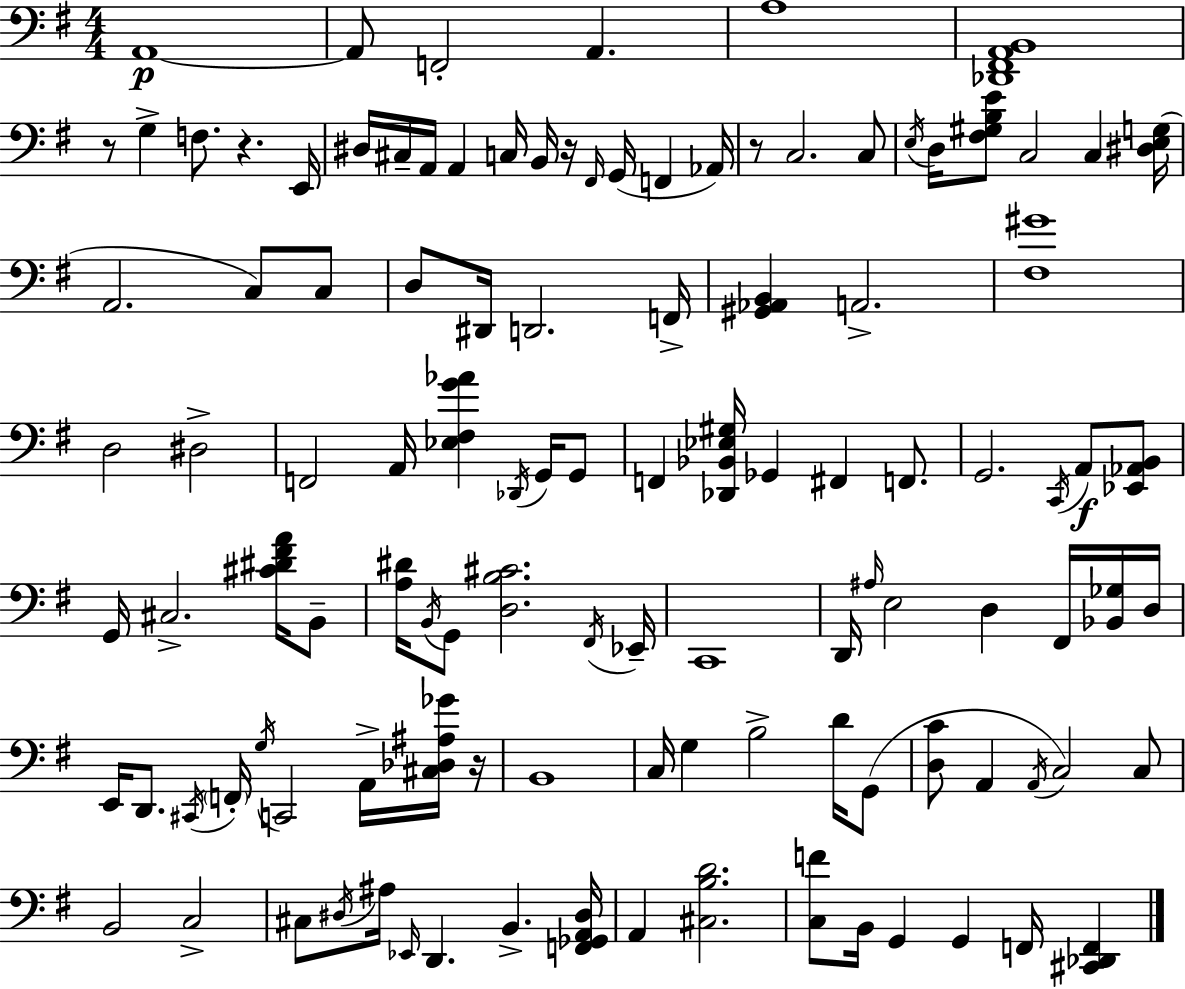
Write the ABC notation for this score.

X:1
T:
M:4/4
L:1/8
K:G clef=bass
!p!A,,8- | A,, .=F,,4 A,,3 | A,8 | [_D,,F,,A,,B,,]8 |
z !accent!G,2 =F,3/2 z3 E,,/2 | ^D,/2 !tenuto!^C,/2 A,,/2 A,,2 =C,/2 B,,/2 z/2 {F,,/2} (G,,/2 =F,,2 _A,,/2) | z C,6 C, | {/E,/2} D,/2 [F,^G,B,E] C,4 C,2 ([^D,E,=G,]/2 |
A,,6 C,) C, | D, ^D,,/2 =D,,6 !accent!=F,,/2 | [^G,,_A,,B,,]2 !accent!=A,,6 | [F,^G]8 |
D,4 !accent!^D,4 | =F,,4 A,,/2 [_E,^F,G_A]2 {/_D,,/2} G,,/2 G,, | =F,,2 [_D,,_B,,_E,^G,]/2 _G,,2 ^F,,2 =F,,3/2 | G,,6 {/C,,/2} !f!A,, [_E,,_A,,B,,] |
G,,/2 !accent!^C,6 [^C^DFA]/2 !tenuto!B,, | [A,^D]/2 {/B,,/2} G,, [=D,B,^C]6 {/F,,/2} !tenuto!_E,,/2 | C,,8 | D,,/2 {^A,/2} E,4 D,2 F,,/2 [_B,,_G,]/2 D,/2 |
E,,/2 D,,3/2 {/^C,,/2} .=F,,/2 {/G,/2} =C,,4 !accent!A,,/2 [^C,_D,^A,_G]/2 z/2 | B,,8 | C,/2 G,2 !accent!B,4 D/2 (G,, | [D,C] A,,2 {/A,,/2} C,4) C, |
B,,4 !accent!C,4 | ^C, {/^D,/2} ^A,/2 {_E,,/2} =D,,3 !accent!B,,3 [=F,,_G,,=A,,^D,]/2 | A,,2 [^C,B,D]6 | [C,=F] B,,/2 G,,2 G,,2 =F,,/2 [^C,,_D,,=F,,]2 |]